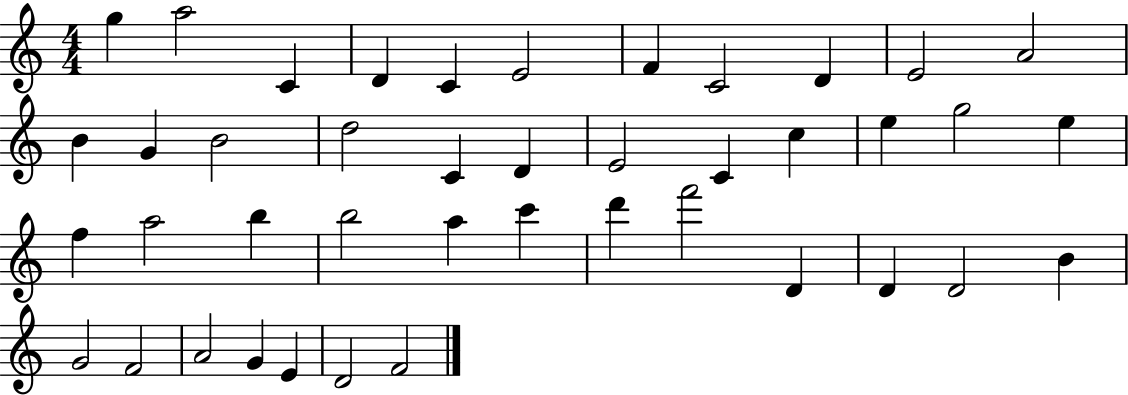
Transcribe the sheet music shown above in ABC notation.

X:1
T:
M:4/4
L:1/8
K:C
g2 a4 C2 | D2 C2 E4 | F2 C4 D2 | E4 A4 |
B2 G2 B4 | d4 C2 D2 | E4 C2 c2 | e2 g4 e2 |
f2 a4 b2 | b4 a2 c'2 | d'2 f'4 D2 | D2 D4 B2 |
G4 F4 | A4 G2 E2 | D4 F4 |]